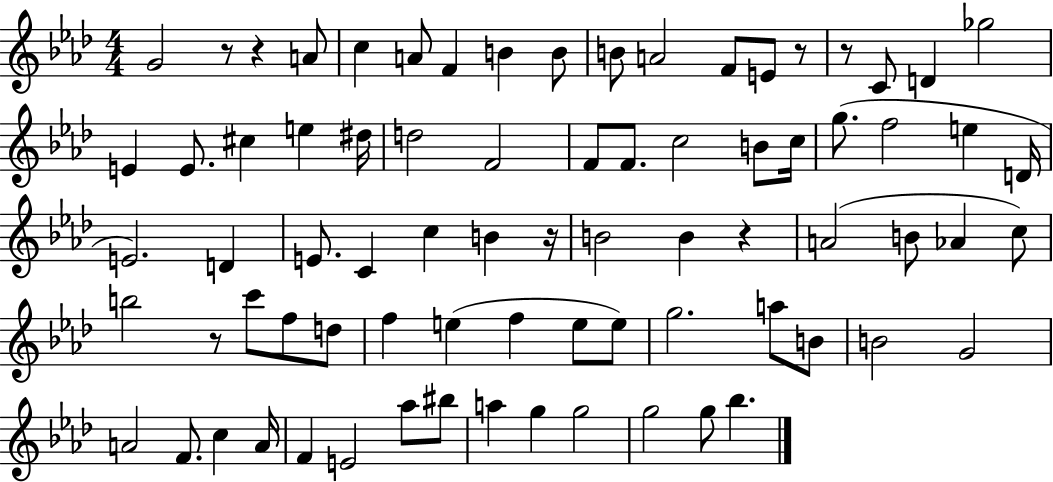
G4/h R/e R/q A4/e C5/q A4/e F4/q B4/q B4/e B4/e A4/h F4/e E4/e R/e R/e C4/e D4/q Gb5/h E4/q E4/e. C#5/q E5/q D#5/s D5/h F4/h F4/e F4/e. C5/h B4/e C5/s G5/e. F5/h E5/q D4/s E4/h. D4/q E4/e. C4/q C5/q B4/q R/s B4/h B4/q R/q A4/h B4/e Ab4/q C5/e B5/h R/e C6/e F5/e D5/e F5/q E5/q F5/q E5/e E5/e G5/h. A5/e B4/e B4/h G4/h A4/h F4/e. C5/q A4/s F4/q E4/h Ab5/e B#5/e A5/q G5/q G5/h G5/h G5/e Bb5/q.